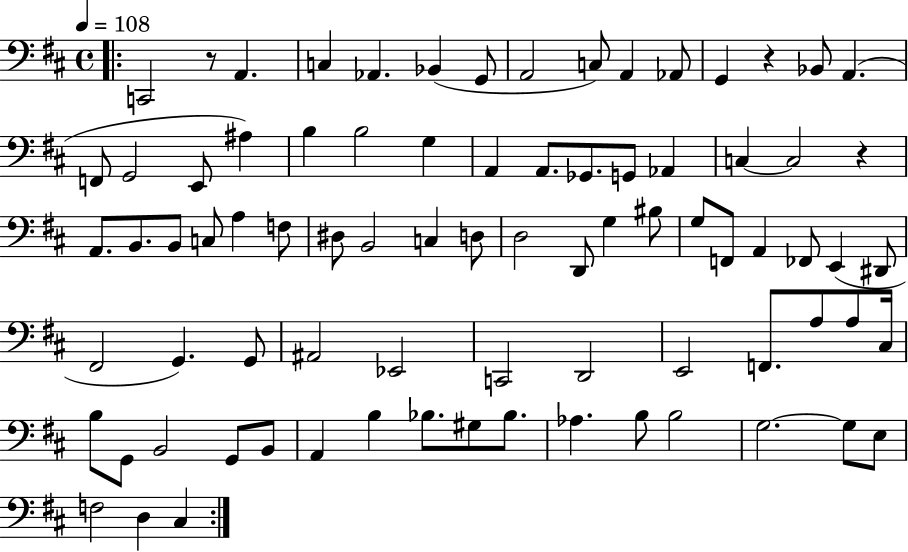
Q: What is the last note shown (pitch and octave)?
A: C#3